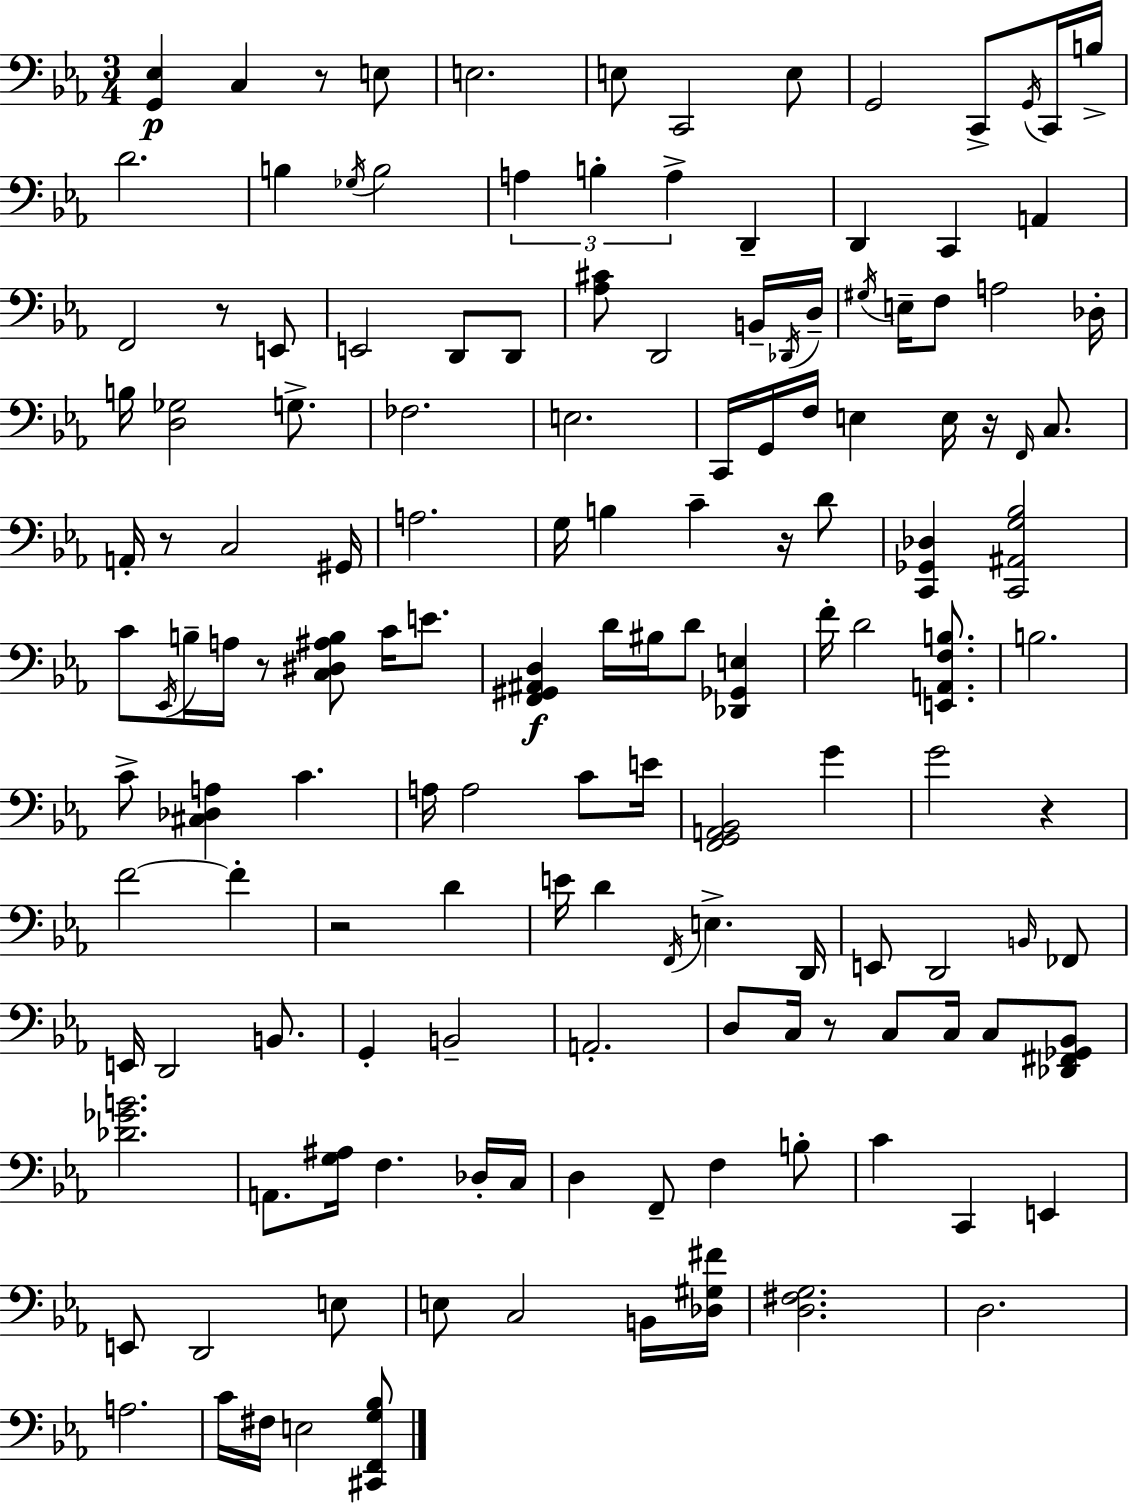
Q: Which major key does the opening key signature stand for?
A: Eb major